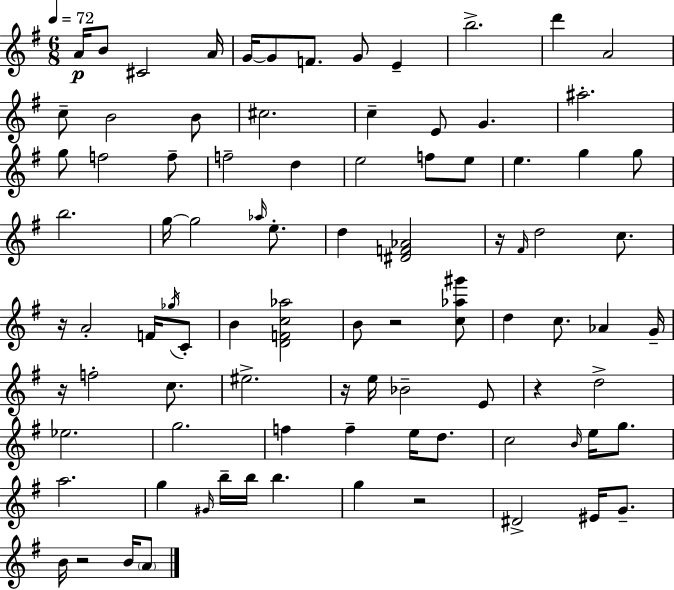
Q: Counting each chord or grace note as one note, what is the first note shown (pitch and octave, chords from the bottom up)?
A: A4